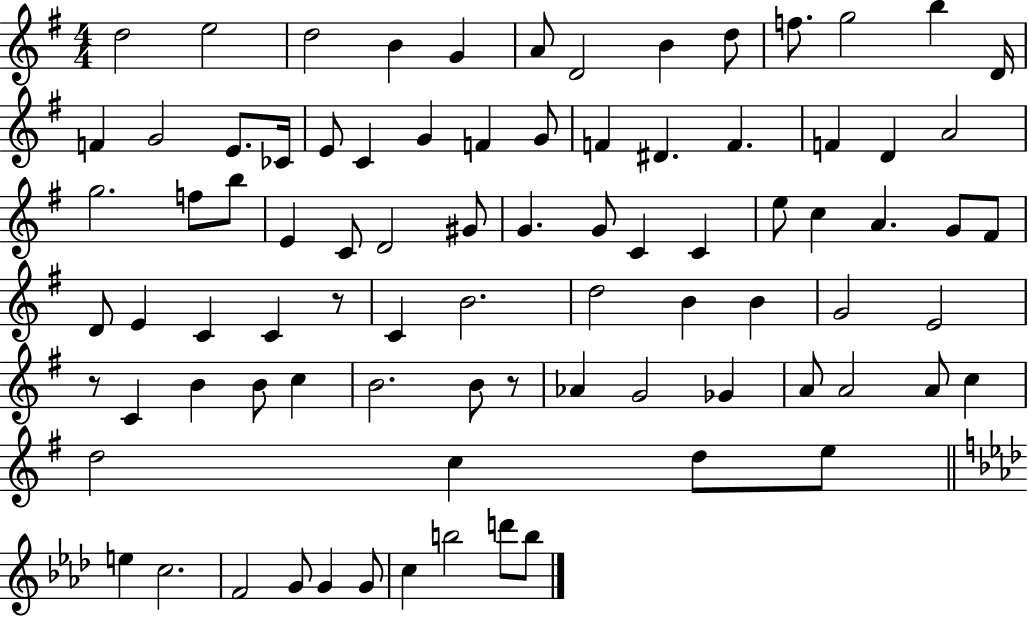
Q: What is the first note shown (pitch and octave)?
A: D5